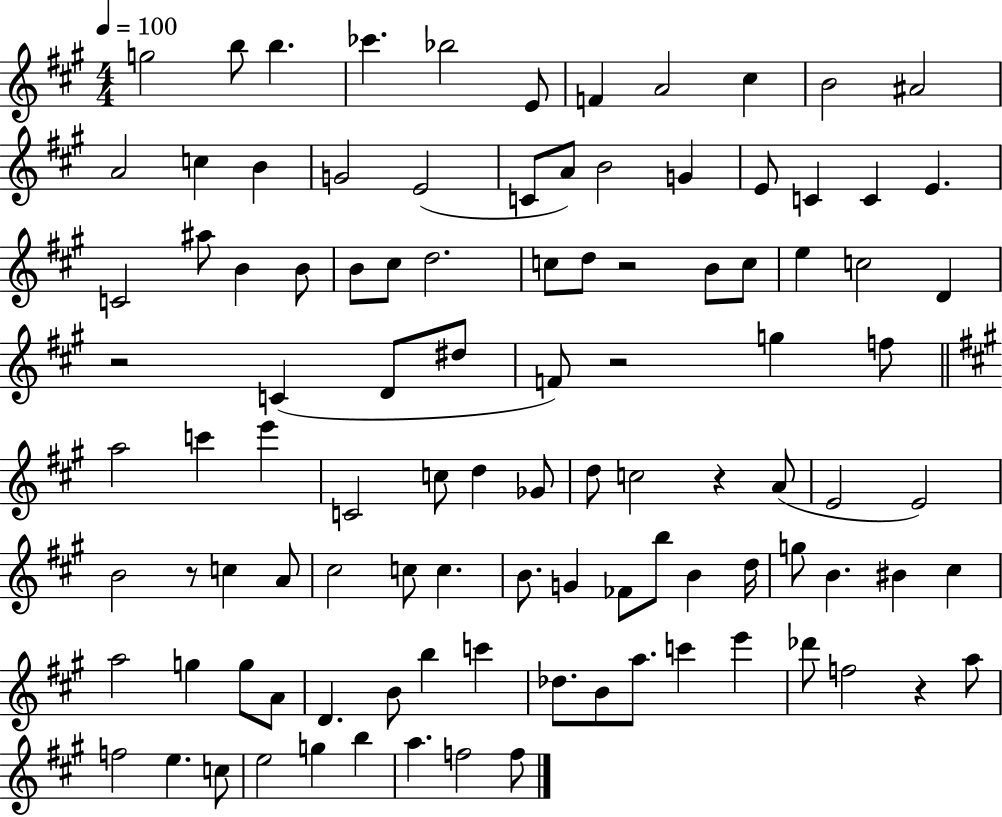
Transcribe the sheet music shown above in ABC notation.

X:1
T:
M:4/4
L:1/8
Q:1/4=100
K:A
=g4 b b3 | _c'3 _b4 E | =F2 A4 c2 | B4 ^A4 |
A4 =c2 B2 | =G4 (E4 | =C A) B4 =G2 | E =C2 =C2 E3 |
=C4 ^a B2 B | B c d6 | =c d z4 B =c | e2 =c4 D2 |
z4 (=C2 D ^d | =F) z4 =g2 =f ||
K:A
a4 =c'2 e'2 | =C4 =c d2 _G | d =c4 z2 (A | E4 E4) |
B4 z =c2 A | c4 =c =c3 | B3/2 =G2 _F b B2 d/2 | =g B3 ^B2 c2 |
a4 =g2 =g A | D3 B b2 =c'2 | _d3/2 B a3/2 =c'2 e'2 | _d' =f4 z2 a |
=f4 e3 =c | e4 =g2 b2 | a3 =f4 =f |]